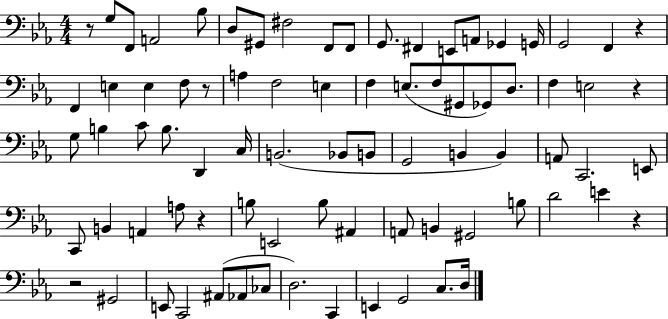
{
  \clef bass
  \numericTimeSignature
  \time 4/4
  \key ees \major
  r8 g8 f,8 a,2 bes8 | d8 gis,8 fis2 f,8 f,8 | g,8. fis,4 e,8 a,8 ges,4 g,16 | g,2 f,4 r4 | \break f,4 e4 e4 f8 r8 | a4 f2 e4 | f4 e8.( f8 gis,8 ges,8) d8. | f4 e2 r4 | \break g8 b4 c'8 b8. d,4 c16 | b,2.( bes,8 b,8 | g,2 b,4 b,4) | a,8 c,2. e,8 | \break c,8 b,4 a,4 a8 r4 | b8 e,2 b8 ais,4 | a,8 b,4 gis,2 b8 | d'2 e'4 r4 | \break r2 gis,2 | e,8 c,2 ais,8( aes,8 ces8 | d2.) c,4 | e,4 g,2 c8. d16 | \break \bar "|."
}